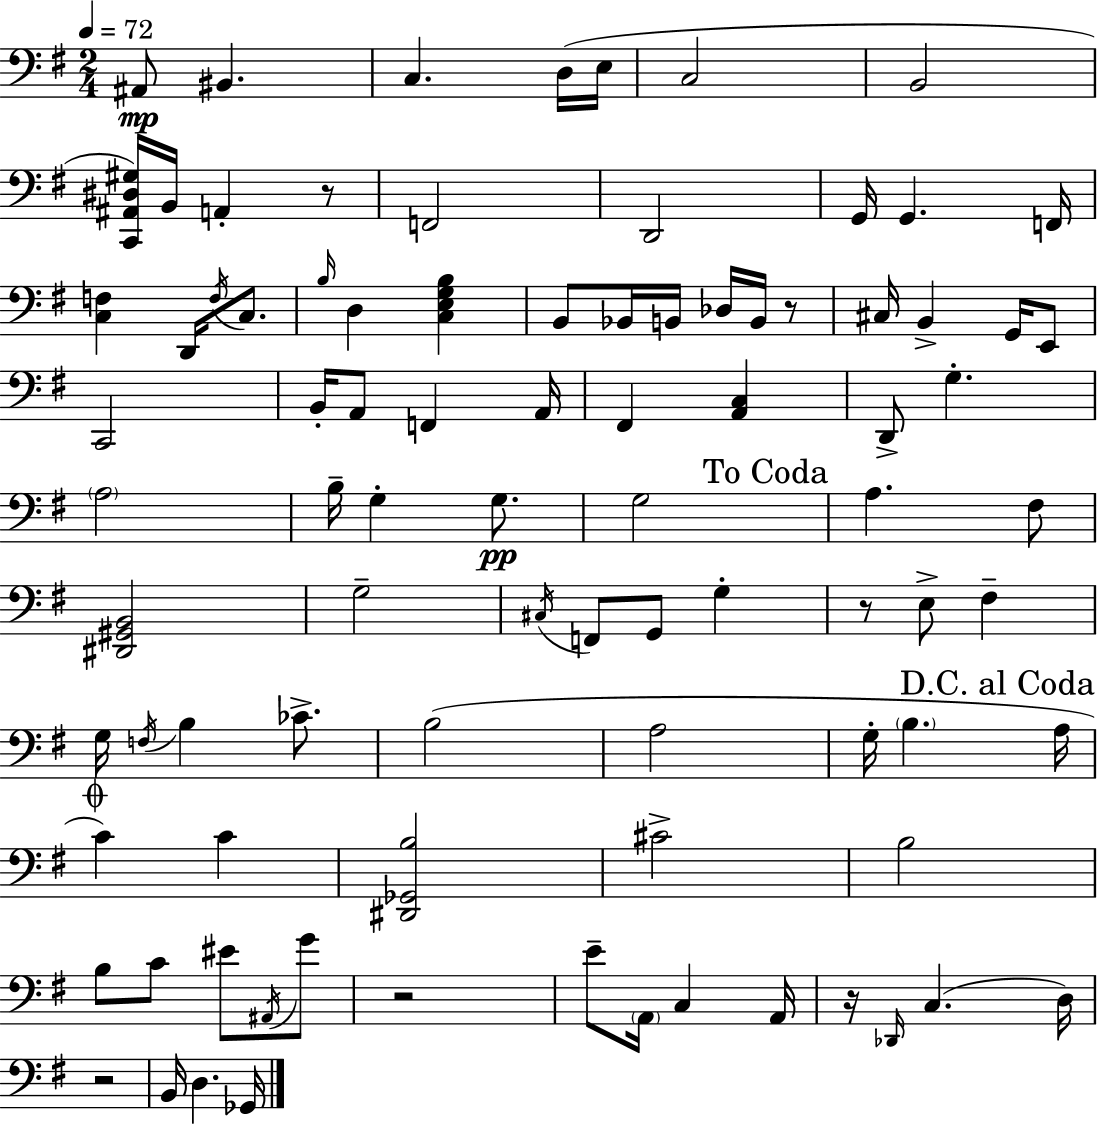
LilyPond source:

{
  \clef bass
  \numericTimeSignature
  \time 2/4
  \key e \minor
  \tempo 4 = 72
  ais,8\mp bis,4. | c4. d16( e16 | c2 | b,2 | \break <c, ais, dis gis>16) b,16 a,4-. r8 | f,2 | d,2 | g,16 g,4. f,16 | \break <c f>4 d,16 \acciaccatura { f16 } c8. | \grace { b16 } d4 <c e g b>4 | b,8 bes,16 b,16 des16 b,16 r8 | cis16 b,4-> g,16 e,8 | \break c,2 | b,16-. a,8 f,4 a,16 | fis,4 <a, c>4 | d,8-> g4.-. | \break \parenthesize a2 | b16-- g4-. g8.\pp | g2 | \once \override Score.RehearsalMark.break-visibility = #begin-of-line-invisible \once \override Score.RehearsalMark.self-alignment-X = #RIGHT \mark "To Coda" a4. fis8 | \break <dis, gis, b,>2 | g2-- | \acciaccatura { cis16 } f,8 g,8 g4-. | r8 e8-> fis4-- | \break g16 \acciaccatura { f16 } b4 ces'8.-> | b2( | a2 | g16-. \parenthesize b4. a16 | \break \once \override Score.RehearsalMark.break-visibility = #begin-of-line-invisible \once \override Score.RehearsalMark.self-alignment-X = #RIGHT \mark "D.C. al Coda" <>^\markup { \musicglyph "scripts.coda" } c'4) c'4 | <dis, ges, b>2 | cis'2-> | b2 | \break b8 c'8 eis'8 \acciaccatura { ais,16 } g'8 | r2 | e'8-- \parenthesize a,16 c4 a,16 | r16 \grace { des,16 }( c4. d16) | \break r2 | b,16 d4. ges,16 | \bar "|."
}